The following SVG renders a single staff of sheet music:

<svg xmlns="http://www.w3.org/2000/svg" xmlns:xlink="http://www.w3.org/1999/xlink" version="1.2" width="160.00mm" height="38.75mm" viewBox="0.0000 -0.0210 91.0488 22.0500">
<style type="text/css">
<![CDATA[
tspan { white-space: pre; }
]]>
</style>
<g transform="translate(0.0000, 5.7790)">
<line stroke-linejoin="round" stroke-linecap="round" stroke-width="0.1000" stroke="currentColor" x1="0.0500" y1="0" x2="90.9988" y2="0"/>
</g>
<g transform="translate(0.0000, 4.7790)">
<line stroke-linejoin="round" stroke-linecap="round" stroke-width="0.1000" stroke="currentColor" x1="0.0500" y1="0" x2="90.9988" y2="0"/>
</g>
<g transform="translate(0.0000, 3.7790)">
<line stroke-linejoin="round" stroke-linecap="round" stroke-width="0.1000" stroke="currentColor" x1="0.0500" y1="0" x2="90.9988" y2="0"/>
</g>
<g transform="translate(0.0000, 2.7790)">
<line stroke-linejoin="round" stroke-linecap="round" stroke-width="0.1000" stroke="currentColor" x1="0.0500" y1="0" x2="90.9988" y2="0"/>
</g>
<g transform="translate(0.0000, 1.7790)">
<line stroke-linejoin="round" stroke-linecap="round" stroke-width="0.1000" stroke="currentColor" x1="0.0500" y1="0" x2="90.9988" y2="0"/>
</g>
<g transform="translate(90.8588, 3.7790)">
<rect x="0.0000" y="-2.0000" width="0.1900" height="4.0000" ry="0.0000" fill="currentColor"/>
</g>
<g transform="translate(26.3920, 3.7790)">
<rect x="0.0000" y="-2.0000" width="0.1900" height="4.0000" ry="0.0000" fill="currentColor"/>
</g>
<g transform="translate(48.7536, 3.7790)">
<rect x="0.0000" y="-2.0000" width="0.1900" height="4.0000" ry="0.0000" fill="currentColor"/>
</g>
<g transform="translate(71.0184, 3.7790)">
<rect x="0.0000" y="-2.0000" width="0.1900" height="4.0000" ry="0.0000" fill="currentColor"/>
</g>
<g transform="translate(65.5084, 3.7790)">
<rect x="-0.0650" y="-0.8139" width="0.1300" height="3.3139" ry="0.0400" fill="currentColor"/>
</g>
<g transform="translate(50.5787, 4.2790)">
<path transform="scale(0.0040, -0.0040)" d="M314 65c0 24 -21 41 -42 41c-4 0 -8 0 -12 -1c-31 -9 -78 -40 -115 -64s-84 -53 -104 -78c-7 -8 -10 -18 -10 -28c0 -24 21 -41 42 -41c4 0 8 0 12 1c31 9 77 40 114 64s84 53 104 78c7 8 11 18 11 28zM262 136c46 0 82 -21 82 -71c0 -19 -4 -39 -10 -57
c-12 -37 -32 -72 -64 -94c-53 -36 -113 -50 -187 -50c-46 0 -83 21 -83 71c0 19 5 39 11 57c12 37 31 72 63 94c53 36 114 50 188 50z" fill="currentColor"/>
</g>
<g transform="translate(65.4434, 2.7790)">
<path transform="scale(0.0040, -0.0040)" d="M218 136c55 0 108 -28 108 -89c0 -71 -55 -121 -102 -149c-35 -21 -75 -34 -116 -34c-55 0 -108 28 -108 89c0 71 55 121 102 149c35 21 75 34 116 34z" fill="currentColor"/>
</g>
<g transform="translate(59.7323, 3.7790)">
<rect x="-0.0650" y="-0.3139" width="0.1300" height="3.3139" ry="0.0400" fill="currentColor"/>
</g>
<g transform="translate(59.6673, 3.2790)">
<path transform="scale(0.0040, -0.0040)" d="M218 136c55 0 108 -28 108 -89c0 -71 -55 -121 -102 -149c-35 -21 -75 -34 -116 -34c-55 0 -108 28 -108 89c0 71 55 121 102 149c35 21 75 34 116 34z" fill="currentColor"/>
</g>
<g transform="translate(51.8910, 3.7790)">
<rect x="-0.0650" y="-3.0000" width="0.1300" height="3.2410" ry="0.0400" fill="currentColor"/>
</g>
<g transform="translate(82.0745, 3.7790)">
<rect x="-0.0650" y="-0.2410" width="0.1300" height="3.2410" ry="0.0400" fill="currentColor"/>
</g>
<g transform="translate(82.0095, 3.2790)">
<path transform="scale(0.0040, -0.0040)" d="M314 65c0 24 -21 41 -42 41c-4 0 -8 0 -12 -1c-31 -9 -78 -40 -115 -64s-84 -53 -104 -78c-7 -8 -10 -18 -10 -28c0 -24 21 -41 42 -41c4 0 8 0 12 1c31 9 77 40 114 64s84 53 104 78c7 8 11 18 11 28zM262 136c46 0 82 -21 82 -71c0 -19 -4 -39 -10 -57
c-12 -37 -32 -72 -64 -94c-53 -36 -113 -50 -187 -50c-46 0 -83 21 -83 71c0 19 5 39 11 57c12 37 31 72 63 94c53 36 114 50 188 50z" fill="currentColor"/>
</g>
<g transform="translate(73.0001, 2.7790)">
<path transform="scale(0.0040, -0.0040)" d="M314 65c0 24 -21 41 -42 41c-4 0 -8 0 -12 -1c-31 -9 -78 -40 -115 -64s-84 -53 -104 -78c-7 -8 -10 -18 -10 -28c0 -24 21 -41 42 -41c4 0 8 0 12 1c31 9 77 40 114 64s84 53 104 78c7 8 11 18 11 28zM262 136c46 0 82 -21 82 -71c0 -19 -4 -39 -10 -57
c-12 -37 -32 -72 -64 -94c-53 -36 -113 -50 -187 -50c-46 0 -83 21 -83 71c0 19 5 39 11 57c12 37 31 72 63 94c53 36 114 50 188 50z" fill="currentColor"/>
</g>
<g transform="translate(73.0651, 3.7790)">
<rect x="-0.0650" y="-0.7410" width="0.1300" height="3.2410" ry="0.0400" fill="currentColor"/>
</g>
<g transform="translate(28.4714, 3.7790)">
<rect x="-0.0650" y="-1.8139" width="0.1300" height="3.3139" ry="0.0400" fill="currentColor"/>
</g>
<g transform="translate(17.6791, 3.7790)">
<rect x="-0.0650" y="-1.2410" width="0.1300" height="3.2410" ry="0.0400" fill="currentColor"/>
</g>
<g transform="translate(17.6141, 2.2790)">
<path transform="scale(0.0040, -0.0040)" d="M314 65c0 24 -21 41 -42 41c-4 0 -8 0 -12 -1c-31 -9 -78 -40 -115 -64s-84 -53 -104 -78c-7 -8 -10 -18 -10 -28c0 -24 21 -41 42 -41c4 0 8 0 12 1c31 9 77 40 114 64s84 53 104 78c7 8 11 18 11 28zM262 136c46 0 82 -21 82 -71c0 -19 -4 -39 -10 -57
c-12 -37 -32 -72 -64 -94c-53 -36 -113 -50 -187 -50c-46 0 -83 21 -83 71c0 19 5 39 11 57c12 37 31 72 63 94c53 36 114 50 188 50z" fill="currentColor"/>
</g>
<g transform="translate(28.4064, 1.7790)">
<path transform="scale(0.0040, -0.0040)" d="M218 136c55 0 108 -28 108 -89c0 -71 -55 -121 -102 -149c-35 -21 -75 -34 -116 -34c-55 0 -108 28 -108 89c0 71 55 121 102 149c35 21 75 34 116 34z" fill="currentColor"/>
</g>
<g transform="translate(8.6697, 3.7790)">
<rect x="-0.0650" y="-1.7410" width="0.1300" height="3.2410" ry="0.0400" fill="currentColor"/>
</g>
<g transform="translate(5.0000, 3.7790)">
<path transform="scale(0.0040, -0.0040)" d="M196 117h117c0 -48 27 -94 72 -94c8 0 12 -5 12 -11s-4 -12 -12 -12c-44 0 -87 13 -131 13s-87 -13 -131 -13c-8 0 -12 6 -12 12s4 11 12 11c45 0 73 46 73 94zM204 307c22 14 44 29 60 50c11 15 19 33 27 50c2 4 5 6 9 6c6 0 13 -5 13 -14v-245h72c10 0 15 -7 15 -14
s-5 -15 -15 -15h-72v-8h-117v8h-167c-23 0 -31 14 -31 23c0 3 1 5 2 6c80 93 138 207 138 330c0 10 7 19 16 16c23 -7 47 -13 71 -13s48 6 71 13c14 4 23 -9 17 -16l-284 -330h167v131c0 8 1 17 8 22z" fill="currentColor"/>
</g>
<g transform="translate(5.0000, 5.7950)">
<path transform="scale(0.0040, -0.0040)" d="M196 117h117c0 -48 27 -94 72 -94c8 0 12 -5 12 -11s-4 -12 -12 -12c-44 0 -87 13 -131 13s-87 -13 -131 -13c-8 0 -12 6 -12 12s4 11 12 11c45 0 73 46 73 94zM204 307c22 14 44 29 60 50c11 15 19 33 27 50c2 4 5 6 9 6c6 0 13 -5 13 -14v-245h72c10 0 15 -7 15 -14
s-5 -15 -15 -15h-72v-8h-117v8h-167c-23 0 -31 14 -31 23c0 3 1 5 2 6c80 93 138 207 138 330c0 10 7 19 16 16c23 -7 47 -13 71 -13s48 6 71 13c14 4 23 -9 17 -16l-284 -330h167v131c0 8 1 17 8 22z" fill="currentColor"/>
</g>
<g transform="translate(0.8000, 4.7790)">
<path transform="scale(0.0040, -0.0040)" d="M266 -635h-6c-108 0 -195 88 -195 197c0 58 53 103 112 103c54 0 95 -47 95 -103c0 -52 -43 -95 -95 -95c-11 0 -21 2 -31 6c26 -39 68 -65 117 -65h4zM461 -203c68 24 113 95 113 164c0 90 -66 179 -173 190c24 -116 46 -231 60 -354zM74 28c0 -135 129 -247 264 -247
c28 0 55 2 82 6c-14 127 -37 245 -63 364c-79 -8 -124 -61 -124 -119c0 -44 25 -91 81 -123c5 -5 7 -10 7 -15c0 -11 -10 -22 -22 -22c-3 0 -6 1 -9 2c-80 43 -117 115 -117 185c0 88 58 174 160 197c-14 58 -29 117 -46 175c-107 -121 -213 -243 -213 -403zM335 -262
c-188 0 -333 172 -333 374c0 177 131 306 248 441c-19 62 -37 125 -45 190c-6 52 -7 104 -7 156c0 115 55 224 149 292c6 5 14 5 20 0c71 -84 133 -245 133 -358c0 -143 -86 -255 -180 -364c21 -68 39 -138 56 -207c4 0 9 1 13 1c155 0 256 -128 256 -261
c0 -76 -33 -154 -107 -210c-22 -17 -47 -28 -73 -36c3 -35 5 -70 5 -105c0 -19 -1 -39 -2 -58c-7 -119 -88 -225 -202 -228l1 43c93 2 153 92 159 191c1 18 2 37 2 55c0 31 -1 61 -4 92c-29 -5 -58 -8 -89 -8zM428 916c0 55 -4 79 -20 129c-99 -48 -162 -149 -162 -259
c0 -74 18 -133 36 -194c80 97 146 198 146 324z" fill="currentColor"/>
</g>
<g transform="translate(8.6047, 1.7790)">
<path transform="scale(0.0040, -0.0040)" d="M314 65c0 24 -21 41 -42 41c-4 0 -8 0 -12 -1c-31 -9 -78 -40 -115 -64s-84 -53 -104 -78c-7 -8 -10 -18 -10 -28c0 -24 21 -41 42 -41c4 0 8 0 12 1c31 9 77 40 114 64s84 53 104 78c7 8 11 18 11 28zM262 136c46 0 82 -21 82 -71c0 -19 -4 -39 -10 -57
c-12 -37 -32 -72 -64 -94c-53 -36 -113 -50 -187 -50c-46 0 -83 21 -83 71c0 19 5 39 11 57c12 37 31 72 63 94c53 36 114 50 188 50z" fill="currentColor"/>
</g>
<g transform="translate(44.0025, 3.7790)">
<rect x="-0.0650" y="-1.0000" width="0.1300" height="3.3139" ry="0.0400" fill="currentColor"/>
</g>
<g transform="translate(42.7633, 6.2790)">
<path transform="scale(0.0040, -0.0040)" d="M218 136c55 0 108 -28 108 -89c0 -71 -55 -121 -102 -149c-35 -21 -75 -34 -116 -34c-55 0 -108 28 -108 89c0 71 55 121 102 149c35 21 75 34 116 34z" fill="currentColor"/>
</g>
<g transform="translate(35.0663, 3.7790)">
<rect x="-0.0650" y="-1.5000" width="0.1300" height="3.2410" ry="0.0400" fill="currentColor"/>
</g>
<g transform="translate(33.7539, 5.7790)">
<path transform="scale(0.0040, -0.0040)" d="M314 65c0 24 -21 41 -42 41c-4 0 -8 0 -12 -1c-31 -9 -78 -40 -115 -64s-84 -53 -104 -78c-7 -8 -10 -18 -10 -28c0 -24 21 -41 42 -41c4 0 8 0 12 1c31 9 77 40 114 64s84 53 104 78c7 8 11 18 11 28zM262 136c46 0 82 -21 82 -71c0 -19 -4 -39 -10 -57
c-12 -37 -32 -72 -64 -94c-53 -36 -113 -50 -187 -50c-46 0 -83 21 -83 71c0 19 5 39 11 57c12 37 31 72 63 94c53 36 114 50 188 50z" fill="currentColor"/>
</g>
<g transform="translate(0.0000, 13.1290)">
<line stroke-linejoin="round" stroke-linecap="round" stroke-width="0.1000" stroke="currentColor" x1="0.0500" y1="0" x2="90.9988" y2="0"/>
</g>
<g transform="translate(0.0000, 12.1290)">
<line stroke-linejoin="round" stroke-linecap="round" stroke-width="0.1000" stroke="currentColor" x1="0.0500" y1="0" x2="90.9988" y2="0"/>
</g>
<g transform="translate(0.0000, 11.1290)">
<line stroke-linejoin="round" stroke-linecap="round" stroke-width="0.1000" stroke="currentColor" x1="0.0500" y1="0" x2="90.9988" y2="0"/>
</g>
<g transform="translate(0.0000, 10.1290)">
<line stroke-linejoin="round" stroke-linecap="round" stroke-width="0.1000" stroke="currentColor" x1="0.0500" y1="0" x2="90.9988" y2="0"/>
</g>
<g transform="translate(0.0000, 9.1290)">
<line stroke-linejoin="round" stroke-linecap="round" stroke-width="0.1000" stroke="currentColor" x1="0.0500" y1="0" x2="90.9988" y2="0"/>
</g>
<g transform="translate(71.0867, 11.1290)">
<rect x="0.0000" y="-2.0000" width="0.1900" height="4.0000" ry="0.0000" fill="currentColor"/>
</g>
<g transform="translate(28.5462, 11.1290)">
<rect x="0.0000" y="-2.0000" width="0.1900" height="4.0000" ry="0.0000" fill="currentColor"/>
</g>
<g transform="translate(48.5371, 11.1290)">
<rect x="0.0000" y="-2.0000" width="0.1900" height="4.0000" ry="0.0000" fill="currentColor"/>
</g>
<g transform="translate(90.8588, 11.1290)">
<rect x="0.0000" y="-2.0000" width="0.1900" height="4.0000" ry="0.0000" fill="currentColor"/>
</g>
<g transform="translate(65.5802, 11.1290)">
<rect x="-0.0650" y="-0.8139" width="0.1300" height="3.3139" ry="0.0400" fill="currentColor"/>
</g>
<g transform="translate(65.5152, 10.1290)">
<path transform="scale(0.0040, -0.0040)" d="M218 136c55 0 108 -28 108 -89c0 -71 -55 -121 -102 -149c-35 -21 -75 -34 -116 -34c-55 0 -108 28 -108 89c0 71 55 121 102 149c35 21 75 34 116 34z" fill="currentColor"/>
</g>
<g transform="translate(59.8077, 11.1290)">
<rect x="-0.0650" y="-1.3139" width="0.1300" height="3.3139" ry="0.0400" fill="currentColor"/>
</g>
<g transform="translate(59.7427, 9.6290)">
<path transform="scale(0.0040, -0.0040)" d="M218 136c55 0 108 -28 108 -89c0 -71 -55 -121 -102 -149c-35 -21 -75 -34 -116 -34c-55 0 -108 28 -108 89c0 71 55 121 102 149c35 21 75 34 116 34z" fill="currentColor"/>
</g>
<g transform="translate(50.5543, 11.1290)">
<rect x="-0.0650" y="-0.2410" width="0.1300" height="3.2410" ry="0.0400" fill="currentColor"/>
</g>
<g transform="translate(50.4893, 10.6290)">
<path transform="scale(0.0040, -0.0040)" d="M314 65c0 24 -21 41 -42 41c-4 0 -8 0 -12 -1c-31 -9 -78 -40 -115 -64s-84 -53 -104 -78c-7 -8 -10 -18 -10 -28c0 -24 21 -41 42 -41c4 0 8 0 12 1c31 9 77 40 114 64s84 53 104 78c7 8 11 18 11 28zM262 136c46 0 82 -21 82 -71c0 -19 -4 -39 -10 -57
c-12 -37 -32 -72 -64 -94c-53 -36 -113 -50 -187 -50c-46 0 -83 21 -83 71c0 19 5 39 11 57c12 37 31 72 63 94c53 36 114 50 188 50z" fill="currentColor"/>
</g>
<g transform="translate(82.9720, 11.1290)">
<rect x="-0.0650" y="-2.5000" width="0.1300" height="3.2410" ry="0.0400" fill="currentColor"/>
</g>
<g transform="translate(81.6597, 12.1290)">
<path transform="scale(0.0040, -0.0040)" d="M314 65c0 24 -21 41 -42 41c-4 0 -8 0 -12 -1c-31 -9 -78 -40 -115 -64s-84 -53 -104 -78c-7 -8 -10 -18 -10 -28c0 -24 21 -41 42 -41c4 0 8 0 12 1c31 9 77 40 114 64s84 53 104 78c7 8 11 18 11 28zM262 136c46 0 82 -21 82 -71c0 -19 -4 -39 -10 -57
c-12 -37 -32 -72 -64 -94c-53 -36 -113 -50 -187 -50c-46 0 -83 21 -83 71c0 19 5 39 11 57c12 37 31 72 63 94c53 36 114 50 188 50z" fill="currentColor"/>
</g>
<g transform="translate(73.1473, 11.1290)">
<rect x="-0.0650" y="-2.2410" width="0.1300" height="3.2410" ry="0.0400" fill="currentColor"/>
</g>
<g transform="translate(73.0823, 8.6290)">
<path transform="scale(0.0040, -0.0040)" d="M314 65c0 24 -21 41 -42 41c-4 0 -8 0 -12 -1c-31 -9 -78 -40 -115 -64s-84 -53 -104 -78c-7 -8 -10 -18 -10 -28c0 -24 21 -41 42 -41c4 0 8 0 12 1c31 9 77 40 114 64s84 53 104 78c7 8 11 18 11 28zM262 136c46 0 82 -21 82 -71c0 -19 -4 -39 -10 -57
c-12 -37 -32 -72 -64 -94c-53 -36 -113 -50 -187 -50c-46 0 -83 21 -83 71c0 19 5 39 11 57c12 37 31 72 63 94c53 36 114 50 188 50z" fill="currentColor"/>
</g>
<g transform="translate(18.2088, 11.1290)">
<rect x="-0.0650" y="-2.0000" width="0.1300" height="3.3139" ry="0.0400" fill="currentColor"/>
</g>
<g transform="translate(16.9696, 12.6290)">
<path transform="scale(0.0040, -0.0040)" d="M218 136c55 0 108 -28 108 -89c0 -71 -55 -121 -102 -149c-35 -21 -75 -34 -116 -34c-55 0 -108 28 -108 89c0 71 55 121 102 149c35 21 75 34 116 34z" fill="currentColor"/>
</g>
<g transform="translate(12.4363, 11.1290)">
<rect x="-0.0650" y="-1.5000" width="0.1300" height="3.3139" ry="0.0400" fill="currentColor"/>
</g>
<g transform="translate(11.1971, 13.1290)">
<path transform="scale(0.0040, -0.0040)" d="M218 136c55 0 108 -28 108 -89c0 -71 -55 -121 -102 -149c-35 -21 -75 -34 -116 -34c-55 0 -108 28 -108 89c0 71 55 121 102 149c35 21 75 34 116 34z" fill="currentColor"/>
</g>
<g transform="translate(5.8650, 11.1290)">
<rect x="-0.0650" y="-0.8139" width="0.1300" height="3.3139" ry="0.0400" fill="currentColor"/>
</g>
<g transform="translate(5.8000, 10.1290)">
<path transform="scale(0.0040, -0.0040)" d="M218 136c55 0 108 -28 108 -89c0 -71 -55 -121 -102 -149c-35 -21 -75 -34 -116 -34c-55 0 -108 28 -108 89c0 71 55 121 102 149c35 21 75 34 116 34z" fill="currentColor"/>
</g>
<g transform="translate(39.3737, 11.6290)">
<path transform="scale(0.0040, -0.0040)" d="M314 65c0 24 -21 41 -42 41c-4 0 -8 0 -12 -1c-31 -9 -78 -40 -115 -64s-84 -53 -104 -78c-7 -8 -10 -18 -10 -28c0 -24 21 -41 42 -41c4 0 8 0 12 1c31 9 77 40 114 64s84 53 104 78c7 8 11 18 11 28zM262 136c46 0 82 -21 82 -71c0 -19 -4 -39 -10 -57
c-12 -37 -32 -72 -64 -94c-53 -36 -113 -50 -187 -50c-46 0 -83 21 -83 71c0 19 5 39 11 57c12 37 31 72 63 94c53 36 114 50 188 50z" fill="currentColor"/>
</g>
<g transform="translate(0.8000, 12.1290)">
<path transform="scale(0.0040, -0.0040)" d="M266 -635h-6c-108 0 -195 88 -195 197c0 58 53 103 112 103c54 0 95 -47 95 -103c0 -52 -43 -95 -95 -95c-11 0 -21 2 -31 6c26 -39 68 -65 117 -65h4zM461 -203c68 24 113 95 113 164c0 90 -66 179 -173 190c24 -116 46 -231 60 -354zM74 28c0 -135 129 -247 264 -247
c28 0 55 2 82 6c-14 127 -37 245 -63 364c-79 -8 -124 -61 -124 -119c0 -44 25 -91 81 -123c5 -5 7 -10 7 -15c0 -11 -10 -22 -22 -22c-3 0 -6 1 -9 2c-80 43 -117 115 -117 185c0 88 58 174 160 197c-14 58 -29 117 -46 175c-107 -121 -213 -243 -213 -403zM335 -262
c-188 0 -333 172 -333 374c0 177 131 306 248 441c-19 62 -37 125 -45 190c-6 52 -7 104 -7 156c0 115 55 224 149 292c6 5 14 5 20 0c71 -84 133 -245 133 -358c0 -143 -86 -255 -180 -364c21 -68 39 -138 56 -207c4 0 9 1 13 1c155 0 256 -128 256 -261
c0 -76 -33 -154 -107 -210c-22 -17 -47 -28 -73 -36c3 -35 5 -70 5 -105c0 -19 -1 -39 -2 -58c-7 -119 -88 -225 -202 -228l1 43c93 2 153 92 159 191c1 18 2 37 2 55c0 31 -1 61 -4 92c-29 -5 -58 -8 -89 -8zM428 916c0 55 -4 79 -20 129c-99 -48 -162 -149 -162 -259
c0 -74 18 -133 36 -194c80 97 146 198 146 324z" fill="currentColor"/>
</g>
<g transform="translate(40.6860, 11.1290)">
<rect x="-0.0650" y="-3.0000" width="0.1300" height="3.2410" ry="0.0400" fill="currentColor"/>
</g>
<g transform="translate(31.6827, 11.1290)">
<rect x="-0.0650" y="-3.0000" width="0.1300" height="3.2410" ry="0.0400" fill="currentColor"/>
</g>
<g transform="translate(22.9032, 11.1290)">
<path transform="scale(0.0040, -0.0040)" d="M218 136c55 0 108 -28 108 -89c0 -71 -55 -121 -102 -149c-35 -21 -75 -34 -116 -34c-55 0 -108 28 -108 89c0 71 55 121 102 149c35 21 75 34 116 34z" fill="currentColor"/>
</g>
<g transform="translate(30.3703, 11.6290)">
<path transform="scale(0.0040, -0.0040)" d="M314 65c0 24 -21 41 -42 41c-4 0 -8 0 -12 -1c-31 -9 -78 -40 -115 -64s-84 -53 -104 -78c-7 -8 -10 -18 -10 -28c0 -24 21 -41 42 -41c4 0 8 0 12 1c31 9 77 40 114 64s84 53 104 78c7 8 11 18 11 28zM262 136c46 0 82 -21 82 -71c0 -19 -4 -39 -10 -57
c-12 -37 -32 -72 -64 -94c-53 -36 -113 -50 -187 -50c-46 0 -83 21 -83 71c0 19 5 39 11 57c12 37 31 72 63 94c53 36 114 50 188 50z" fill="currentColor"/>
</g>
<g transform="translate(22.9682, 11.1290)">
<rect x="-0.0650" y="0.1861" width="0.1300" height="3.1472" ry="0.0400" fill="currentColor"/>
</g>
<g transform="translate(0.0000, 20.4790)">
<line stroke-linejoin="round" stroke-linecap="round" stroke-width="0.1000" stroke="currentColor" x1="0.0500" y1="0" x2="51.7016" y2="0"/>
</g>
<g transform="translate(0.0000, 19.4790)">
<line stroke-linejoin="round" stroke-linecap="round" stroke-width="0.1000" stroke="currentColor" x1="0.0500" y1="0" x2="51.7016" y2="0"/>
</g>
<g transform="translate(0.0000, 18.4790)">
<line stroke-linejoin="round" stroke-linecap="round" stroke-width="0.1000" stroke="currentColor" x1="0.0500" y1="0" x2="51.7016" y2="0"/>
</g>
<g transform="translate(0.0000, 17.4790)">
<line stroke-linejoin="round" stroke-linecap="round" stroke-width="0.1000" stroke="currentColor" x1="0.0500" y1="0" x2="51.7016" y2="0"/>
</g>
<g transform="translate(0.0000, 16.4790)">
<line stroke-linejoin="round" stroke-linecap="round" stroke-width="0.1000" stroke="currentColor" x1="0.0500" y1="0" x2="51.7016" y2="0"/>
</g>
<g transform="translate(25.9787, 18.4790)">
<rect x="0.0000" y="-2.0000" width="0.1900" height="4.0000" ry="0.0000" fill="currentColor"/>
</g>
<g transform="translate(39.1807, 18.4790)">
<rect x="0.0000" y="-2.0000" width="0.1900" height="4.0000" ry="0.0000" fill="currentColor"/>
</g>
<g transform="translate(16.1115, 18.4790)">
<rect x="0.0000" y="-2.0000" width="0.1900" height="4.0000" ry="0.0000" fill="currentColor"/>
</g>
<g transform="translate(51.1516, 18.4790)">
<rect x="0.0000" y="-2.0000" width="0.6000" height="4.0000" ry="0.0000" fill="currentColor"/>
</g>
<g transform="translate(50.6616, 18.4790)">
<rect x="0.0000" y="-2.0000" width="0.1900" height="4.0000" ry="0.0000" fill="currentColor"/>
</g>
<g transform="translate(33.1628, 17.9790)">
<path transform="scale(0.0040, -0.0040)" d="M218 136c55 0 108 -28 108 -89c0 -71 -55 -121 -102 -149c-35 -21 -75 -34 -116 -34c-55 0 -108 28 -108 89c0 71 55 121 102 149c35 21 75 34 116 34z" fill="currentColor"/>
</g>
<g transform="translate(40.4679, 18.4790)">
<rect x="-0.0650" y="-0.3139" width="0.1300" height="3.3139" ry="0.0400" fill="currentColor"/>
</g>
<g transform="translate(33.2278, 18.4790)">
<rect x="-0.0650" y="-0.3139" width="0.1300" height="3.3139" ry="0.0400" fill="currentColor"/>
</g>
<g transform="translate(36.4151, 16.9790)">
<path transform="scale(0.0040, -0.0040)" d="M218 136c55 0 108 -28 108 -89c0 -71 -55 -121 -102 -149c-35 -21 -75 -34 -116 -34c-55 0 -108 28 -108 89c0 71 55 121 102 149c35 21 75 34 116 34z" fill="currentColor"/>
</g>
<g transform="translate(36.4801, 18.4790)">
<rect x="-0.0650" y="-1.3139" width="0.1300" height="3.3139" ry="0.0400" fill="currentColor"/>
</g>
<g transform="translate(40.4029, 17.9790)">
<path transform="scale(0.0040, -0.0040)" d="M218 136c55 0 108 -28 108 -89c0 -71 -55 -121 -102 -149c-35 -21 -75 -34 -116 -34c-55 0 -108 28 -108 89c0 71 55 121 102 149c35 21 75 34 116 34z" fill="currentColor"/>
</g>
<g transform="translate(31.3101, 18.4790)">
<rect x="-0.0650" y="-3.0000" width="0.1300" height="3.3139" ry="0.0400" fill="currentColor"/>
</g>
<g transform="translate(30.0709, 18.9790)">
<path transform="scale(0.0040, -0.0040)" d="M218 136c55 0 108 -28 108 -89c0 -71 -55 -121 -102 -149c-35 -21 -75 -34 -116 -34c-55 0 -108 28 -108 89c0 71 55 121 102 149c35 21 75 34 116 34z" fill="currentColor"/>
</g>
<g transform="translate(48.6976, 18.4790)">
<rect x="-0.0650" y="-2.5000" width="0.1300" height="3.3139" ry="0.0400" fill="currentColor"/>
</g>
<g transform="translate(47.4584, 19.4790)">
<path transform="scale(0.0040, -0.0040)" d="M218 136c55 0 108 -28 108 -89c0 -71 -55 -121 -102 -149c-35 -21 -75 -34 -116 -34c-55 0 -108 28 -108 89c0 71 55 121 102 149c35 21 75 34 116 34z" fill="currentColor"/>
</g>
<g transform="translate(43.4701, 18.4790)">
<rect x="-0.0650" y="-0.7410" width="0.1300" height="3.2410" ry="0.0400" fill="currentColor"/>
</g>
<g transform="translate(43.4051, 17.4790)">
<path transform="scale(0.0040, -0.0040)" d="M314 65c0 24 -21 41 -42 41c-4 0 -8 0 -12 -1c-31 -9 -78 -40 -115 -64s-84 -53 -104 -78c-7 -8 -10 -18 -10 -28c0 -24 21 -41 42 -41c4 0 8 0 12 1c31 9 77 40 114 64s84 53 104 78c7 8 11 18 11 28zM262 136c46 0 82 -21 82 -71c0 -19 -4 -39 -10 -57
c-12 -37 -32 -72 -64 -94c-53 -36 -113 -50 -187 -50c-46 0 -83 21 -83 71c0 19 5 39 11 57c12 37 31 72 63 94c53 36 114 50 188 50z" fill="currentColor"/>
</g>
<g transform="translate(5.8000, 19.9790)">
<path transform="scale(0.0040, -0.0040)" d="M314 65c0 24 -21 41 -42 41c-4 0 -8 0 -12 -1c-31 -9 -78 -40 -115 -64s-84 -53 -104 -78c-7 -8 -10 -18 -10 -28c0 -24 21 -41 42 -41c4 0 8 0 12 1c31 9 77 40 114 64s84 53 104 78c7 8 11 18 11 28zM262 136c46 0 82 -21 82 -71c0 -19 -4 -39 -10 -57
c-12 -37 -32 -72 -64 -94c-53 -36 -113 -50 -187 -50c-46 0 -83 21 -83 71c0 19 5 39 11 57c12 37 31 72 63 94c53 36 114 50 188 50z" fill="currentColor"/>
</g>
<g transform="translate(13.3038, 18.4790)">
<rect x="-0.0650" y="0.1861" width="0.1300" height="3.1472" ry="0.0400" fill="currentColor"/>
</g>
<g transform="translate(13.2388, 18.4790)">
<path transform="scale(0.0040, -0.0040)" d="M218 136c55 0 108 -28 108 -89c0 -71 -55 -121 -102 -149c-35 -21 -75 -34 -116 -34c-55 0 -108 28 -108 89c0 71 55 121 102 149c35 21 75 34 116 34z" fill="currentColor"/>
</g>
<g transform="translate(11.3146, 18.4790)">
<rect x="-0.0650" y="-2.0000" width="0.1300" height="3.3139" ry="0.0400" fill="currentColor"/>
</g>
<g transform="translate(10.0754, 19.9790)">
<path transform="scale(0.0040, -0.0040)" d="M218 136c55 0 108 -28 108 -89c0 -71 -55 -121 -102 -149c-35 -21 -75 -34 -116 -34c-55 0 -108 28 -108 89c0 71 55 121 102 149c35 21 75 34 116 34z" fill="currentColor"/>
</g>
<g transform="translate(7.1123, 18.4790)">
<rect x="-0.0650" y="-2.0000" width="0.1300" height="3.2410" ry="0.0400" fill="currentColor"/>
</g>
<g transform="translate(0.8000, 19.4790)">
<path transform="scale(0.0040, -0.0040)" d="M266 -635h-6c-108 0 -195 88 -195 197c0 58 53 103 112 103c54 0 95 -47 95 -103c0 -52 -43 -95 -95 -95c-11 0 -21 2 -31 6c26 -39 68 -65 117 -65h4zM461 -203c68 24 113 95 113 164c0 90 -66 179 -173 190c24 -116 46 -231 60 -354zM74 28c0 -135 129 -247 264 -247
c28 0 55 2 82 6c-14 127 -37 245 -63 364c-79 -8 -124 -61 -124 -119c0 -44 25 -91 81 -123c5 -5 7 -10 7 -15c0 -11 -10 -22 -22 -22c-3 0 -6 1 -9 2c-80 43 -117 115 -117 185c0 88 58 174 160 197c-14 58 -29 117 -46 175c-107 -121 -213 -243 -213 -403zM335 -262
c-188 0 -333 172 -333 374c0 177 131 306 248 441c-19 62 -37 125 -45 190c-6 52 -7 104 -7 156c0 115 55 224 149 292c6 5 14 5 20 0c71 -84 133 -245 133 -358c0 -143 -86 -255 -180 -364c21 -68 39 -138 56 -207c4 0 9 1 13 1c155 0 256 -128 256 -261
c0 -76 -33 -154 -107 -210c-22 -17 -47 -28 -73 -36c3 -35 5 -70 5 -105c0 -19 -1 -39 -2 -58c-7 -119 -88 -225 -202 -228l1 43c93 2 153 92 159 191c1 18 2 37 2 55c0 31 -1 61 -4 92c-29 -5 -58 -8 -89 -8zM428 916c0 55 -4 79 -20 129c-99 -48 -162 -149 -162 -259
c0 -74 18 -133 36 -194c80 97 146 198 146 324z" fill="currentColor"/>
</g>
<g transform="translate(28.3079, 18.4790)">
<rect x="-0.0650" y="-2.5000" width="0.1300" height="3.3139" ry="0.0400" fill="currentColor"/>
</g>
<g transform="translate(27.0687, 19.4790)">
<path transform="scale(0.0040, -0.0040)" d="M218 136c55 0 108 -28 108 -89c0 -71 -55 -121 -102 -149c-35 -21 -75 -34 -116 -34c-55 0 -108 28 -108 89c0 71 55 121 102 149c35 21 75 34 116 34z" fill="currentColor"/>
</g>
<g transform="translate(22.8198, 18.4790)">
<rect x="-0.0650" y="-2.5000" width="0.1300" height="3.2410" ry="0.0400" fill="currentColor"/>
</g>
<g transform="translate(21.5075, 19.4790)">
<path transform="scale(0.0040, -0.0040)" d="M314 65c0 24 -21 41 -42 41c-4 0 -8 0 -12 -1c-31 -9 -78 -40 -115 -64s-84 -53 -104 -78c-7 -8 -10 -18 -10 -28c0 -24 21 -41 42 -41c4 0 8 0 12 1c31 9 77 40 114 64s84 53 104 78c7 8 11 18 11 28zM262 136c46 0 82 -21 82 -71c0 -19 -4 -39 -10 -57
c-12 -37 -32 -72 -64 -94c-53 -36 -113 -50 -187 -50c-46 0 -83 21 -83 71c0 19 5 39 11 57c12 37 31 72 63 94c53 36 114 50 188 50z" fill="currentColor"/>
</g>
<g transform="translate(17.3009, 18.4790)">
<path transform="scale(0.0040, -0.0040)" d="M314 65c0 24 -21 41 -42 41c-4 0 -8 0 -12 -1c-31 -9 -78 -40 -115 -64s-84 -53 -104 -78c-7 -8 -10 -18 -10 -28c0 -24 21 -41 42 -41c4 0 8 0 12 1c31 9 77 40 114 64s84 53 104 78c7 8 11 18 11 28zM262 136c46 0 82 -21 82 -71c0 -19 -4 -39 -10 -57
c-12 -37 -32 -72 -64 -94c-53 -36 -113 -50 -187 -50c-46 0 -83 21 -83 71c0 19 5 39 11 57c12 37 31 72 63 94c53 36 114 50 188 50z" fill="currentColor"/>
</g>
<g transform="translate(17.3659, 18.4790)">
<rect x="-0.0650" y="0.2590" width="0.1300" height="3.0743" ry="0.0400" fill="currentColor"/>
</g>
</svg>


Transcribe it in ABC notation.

X:1
T:
M:4/4
L:1/8
K:C
f4 e4 | f2 E4 D2 | A4 c2 d2 | d4 c4 |
d2 E2 F2 B2 | A4 A4 | c4 e2 d2 | g4 G4 |
F4 F2 B2 | B4 G4 | G2 A2 c2 e2 | c2 d4 G2 |]